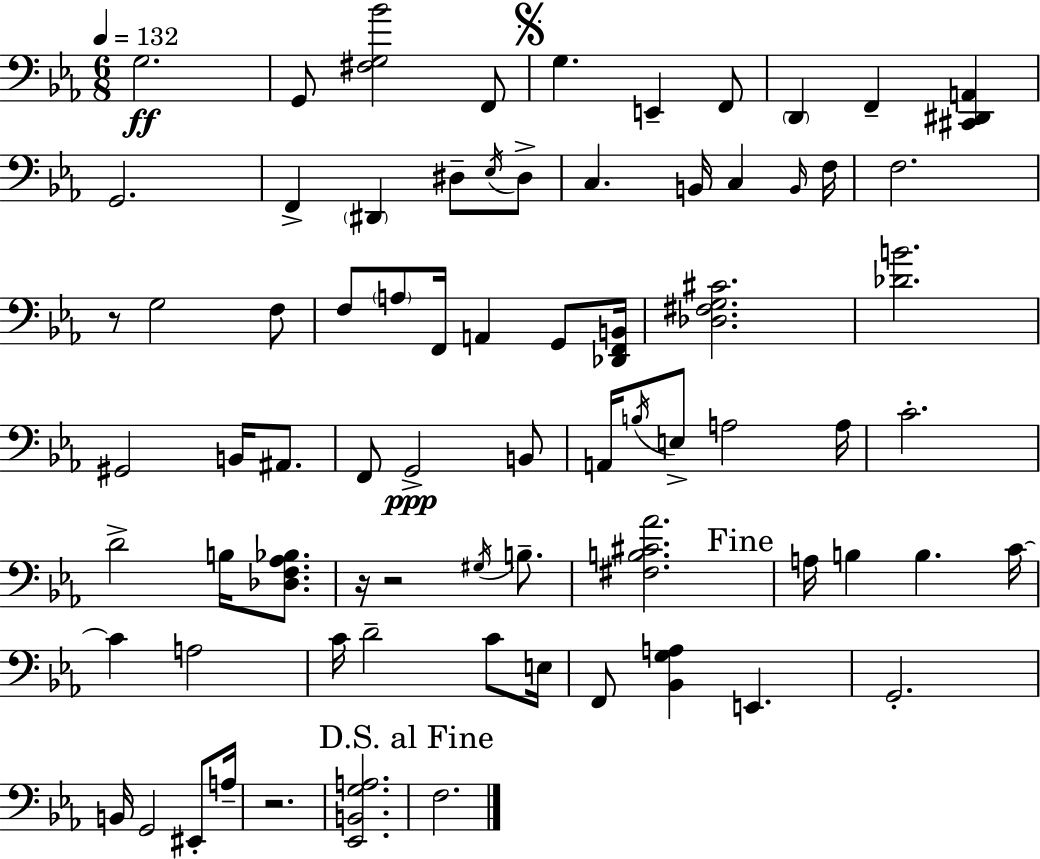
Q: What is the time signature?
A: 6/8